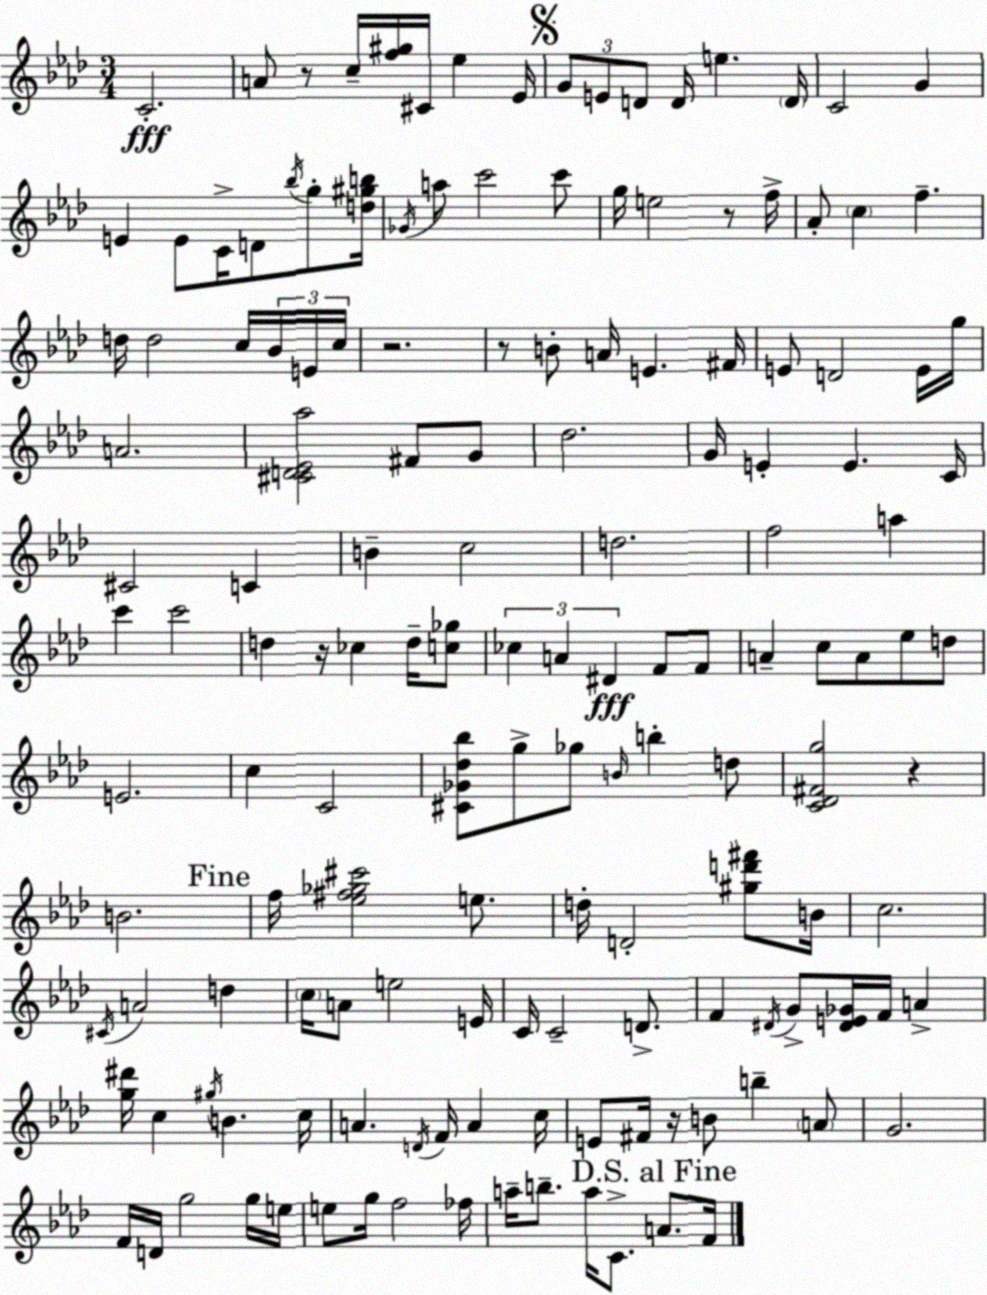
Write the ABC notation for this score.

X:1
T:
M:3/4
L:1/8
K:Ab
!fff!.C6 | =A z !tenuto!c/2 [f^g]/2 ^C/2 e2 E/2 !segno!| (3G =E =D =D/2 =e3 =D/2 | C4 G2 |
=E2 =E !accent!C/2 =D {/b/2} .g [=d^g=b]/2 | {/_G/2} =a c'4 c' | g/2 =e4 z !accent!f/2 | .A c2 !tenuto!f3 |
=d/2 =d4 c/2 (3B/2 =E/2 c/2 | z6 | z .=B =A/2 =E3 ^F/2 | =E =D4 =E/2 g/2 |
=A6 | [^C=DEa]4 ^F G | d6 | G/2 .=E2 =E3 C/2 |
^C4 =C2 | !tenuto!=B2 c4 | =d6 | f4 =a2 |
c'2 c'4 | =d2 z/2 _c2 !tenuto!=d/2 [=c_g] | (3_c2 =A2 !fff!^D2 F F | !tenuto!=A2 c =A e =d |
=E6 | c2 C4 | [^C_Gdb] !accent!=g _g {=B/2} .=b2 =d | [CD^Fg]4 z2 |
=B6 "^Fine"| f/2 [e^f_g^c']4 =e3/2 | .=d/2 .=D4 [^g=d'^f'] =B/2 | c6 |
{/^C/2} =A4 =d2 | c/2 =A =e4 =E/2 | C/2 !tenuto!C4 !accent!=D3/2 | F2 {/^D/2} !accent!G [^D=E_G]/2 F/2 !accent!=A2 |
[g^d']/2 c2 {/^g/2} =B3 c/2 | =A3 {/=D/2} F/2 =A2 c/2 | =E ^F/2 z/2 =B !tenuto!=b2 =A | G6 |
F/2 =D/2 g4 g/2 =e/2 | =e g/2 f4 _f/2 | !tenuto!=a/2 !tenuto!=b3/2 =a/2 !accent!C3/2 =A3/2 F/2 "^D.S. al Fine"|]